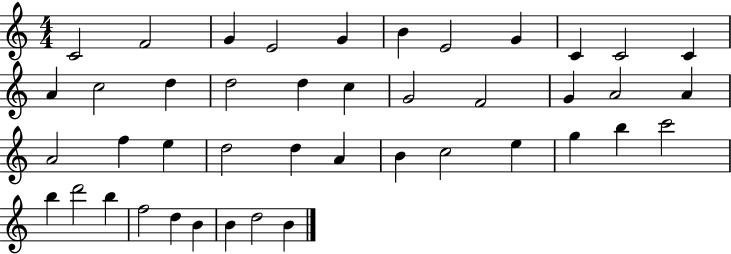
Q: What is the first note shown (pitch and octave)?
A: C4